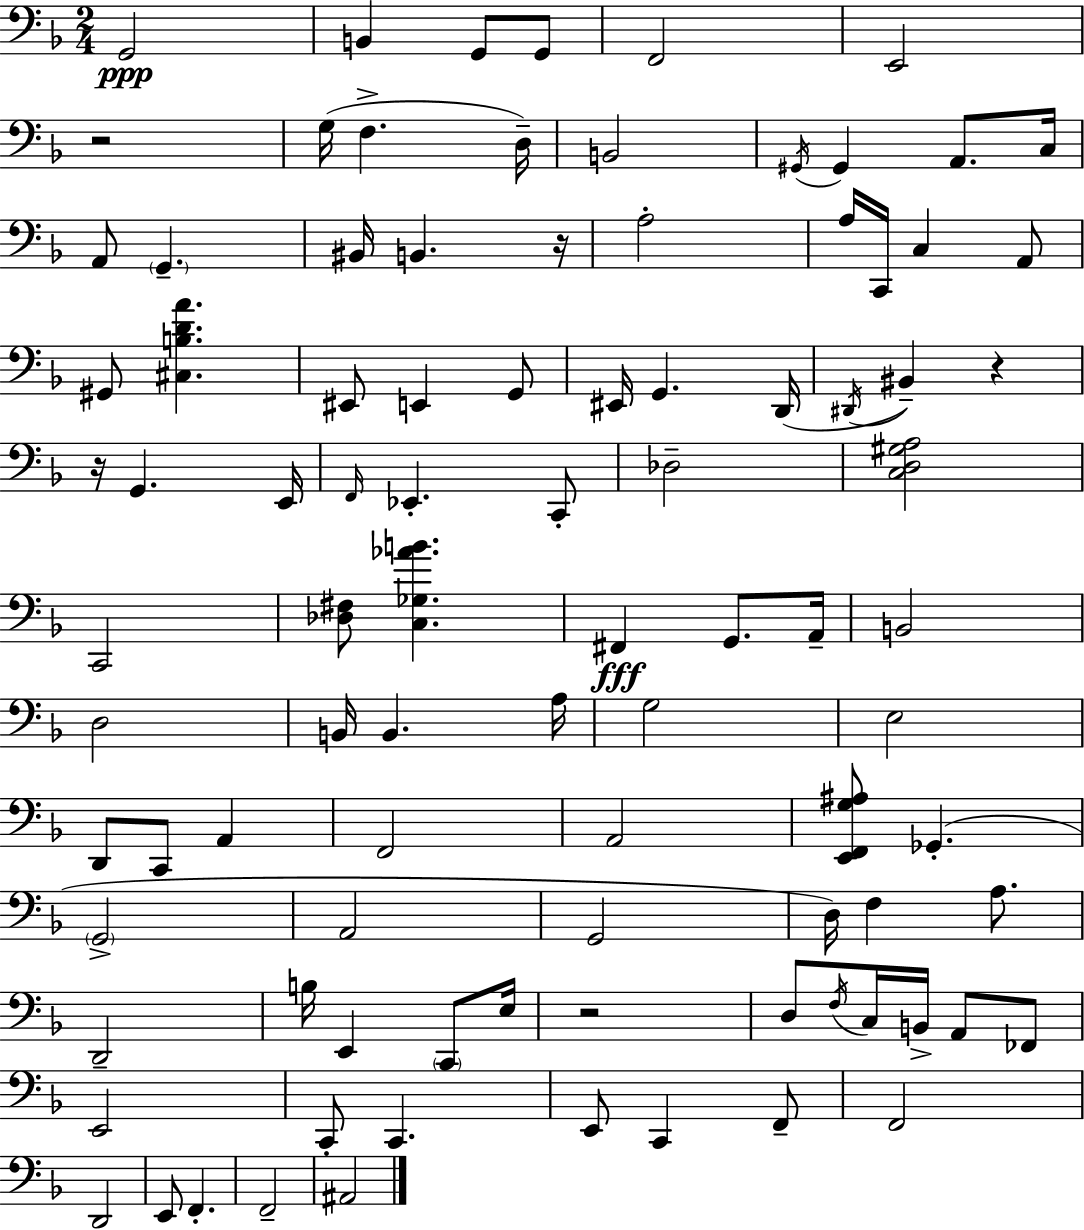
G2/h B2/q G2/e G2/e F2/h E2/h R/h G3/s F3/q. D3/s B2/h {G#2/s} G#2/q A2/e. C3/s A2/e G2/q. B#2/s B2/q. R/s A3/h A3/s C2/s C3/q A2/e G#2/e [C#3,B3,D4,A4]/q. E#2/e E2/q G2/e E#2/s G2/q. D2/s {D#2/s} B#2/q R/q R/s G2/q. E2/s {F2/s} Eb2/q. C2/e Db3/h [C3,D3,G#3,A3]/h C2/h [Db3,F#3]/e [C3,Gb3,Ab4,B4]/q. F#2/q G2/e. A2/s B2/h D3/h B2/s B2/q. A3/s G3/h E3/h D2/e C2/e A2/q F2/h A2/h [E2,F2,G3,A#3]/e Gb2/q. G2/h A2/h G2/h D3/s F3/q A3/e. D2/h B3/s E2/q C2/e E3/s R/h D3/e {F3/s} C3/s B2/s A2/e Fb2/e E2/h C2/e C2/q. E2/e C2/q F2/e F2/h D2/h E2/e F2/q. F2/h A#2/h